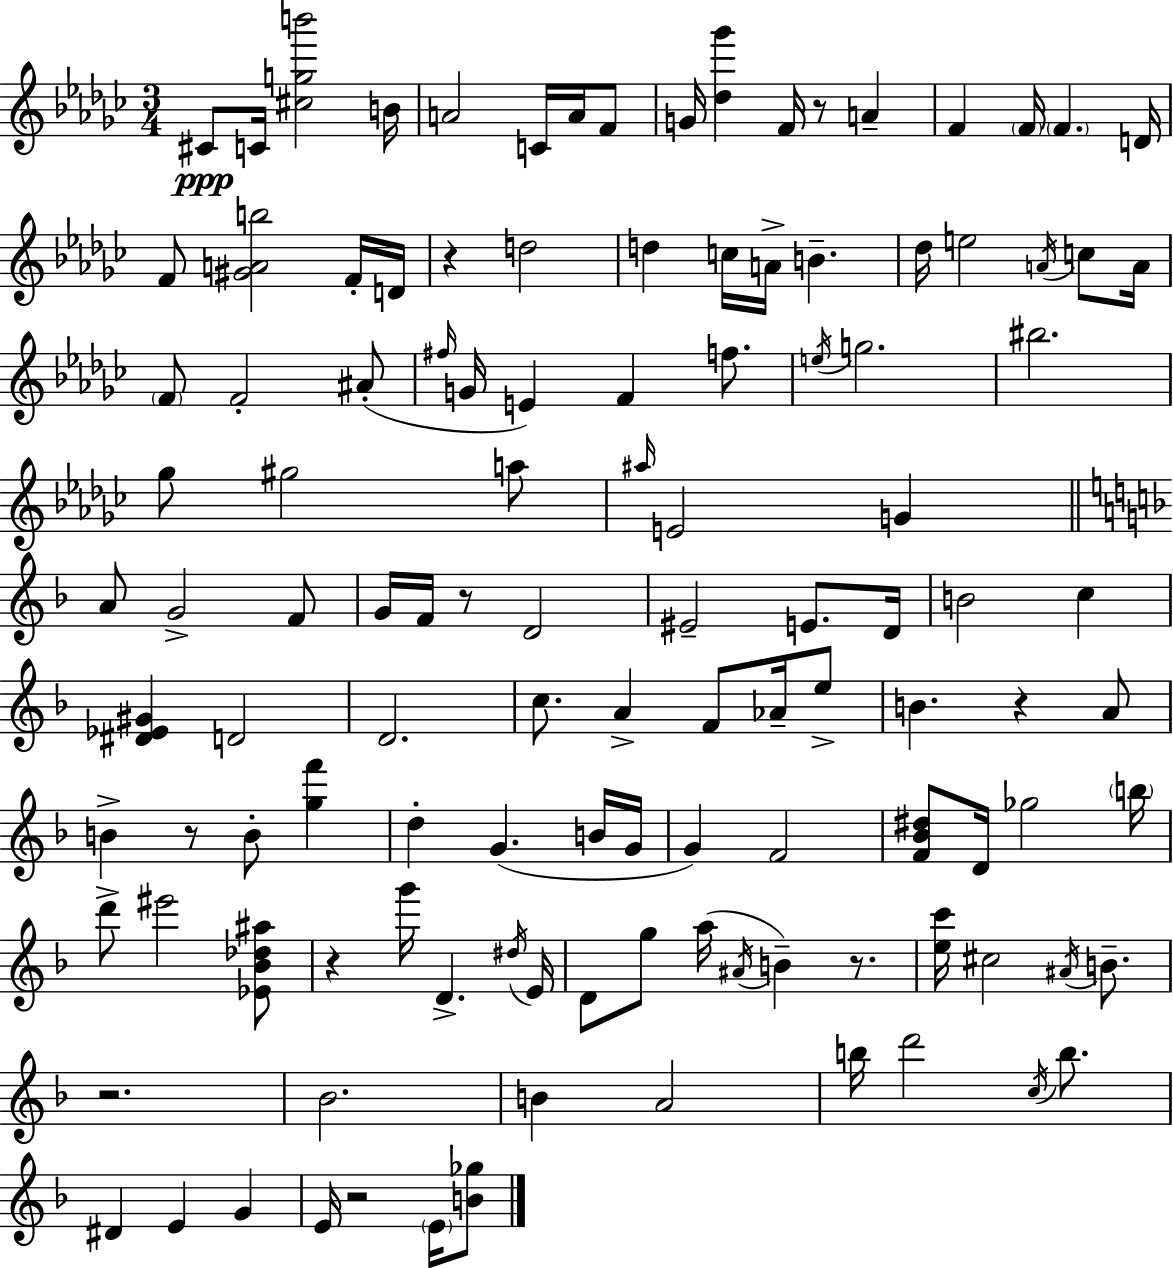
{
  \clef treble
  \numericTimeSignature
  \time 3/4
  \key ees \minor
  cis'8\ppp c'16 <cis'' g'' b'''>2 b'16 | a'2 c'16 a'16 f'8 | g'16 <des'' ges'''>4 f'16 r8 a'4-- | f'4 \parenthesize f'16 \parenthesize f'4. d'16 | \break f'8 <gis' a' b''>2 f'16-. d'16 | r4 d''2 | d''4 c''16 a'16-> b'4.-- | des''16 e''2 \acciaccatura { a'16 } c''8 a'16 | \break \parenthesize f'8 f'2-. ais'8-.( | \grace { fis''16 } g'16 e'4) f'4 f''8. | \acciaccatura { e''16 } g''2. | bis''2. | \break ges''8 gis''2 a''8 | \grace { ais''16 } e'2 g'4 | \bar "||" \break \key f \major a'8 g'2-> f'8 | g'16 f'16 r8 d'2 | eis'2-- e'8. d'16 | b'2 c''4 | \break <dis' ees' gis'>4 d'2 | d'2. | c''8. a'4-> f'8 aes'16-- e''8-> | b'4. r4 a'8 | \break b'4-> r8 b'8-. <g'' f'''>4 | d''4-. g'4.( b'16 g'16 | g'4) f'2 | <f' bes' dis''>8 d'16 ges''2 \parenthesize b''16 | \break d'''8-> eis'''2 <ees' bes' des'' ais''>8 | r4 g'''16 d'4.-> \acciaccatura { dis''16 } e'16 | d'8 g''8 a''16( \acciaccatura { ais'16 } b'4--) r8. | <e'' c'''>16 cis''2 \acciaccatura { ais'16 } b'8.-- | \break r2. | bes'2. | b'4 a'2 | b''16 d'''2 \acciaccatura { c''16 } b''8. | \break dis'4 e'4 g'4 | e'16 r2 \parenthesize e'16 <b' ges''>8 | \bar "|."
}